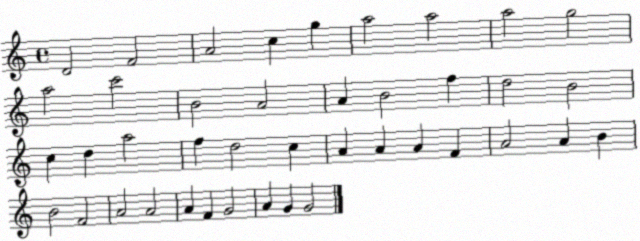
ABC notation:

X:1
T:
M:C
L:1/8
K:C
D4 F4 | A4 c2 g2 | a4 a4 | a4 g4 |
a4 c'4 | B4 A4 | A2 B4 f2 | d4 B4 |
c2 d2 a4 | f2 d4 c2 | A2 A2 A2 F2 | A4 A2 B2 |
B4 F4 | A4 A4 | A2 F2 G4 | A2 G2 G4 |]